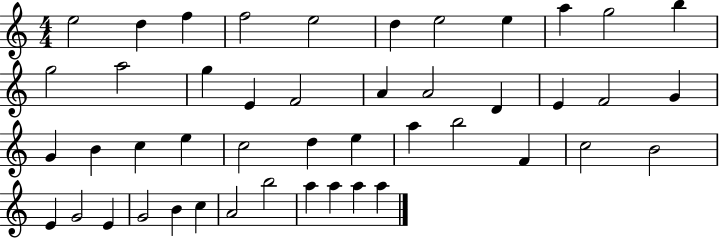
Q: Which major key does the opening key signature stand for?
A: C major